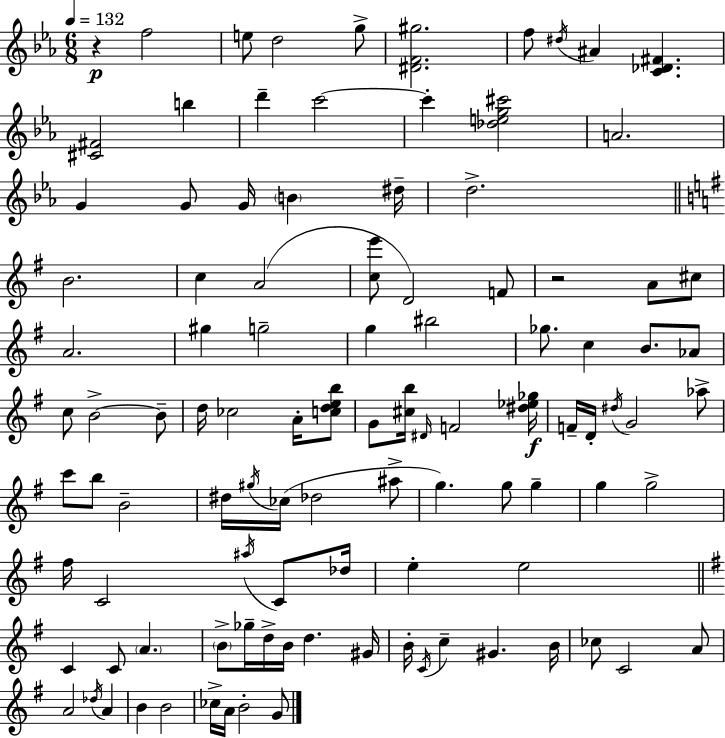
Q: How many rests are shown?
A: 2